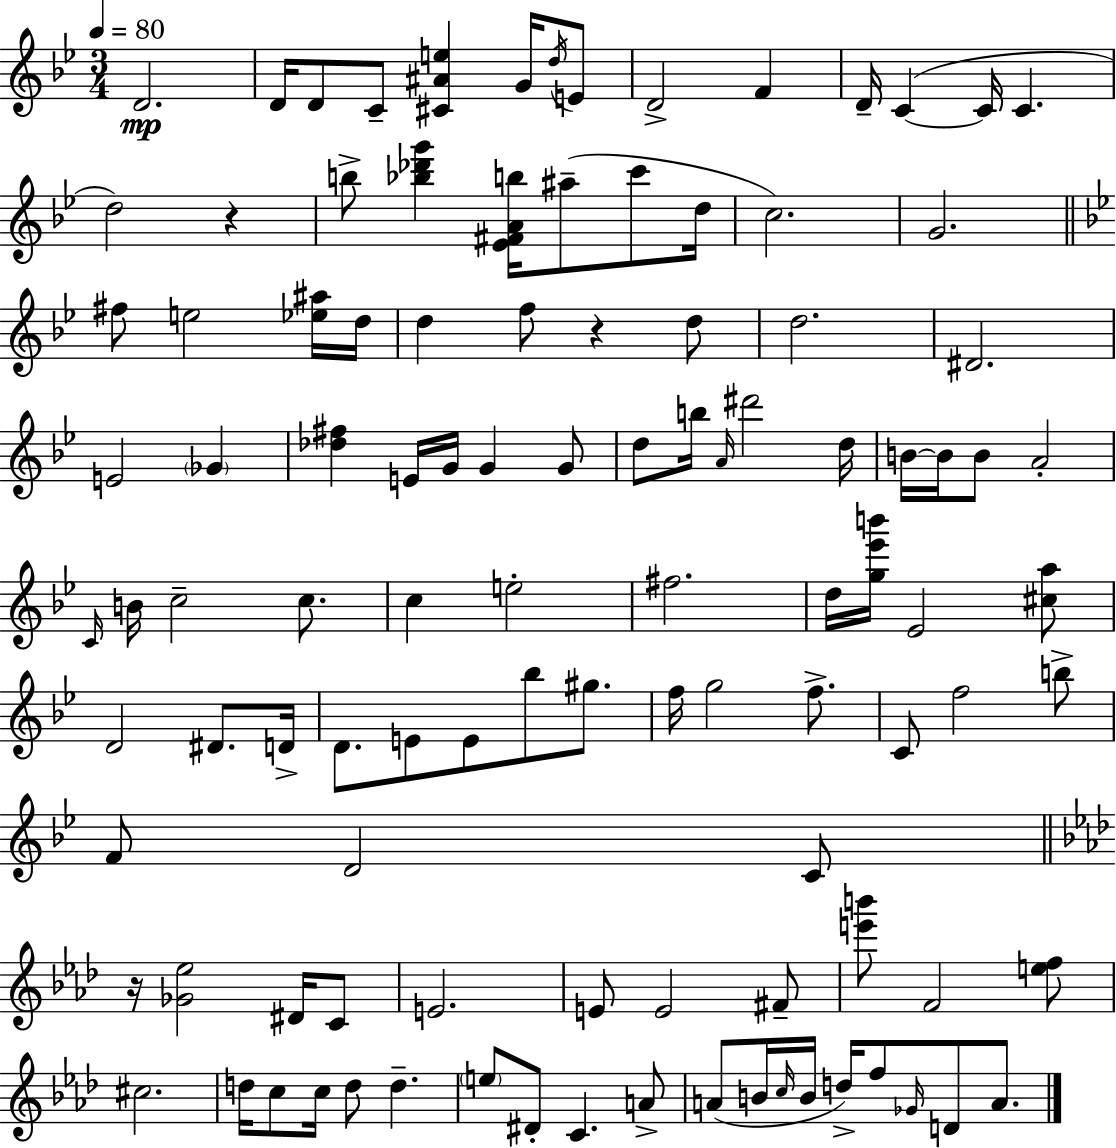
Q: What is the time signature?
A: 3/4